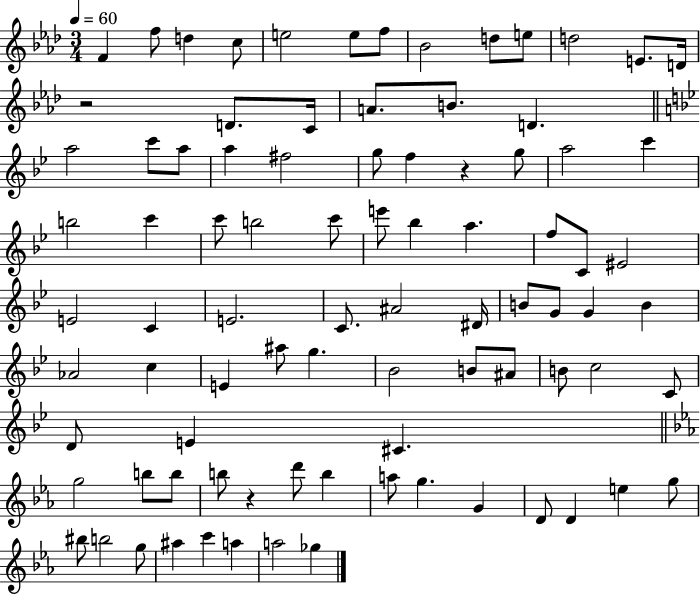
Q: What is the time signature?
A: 3/4